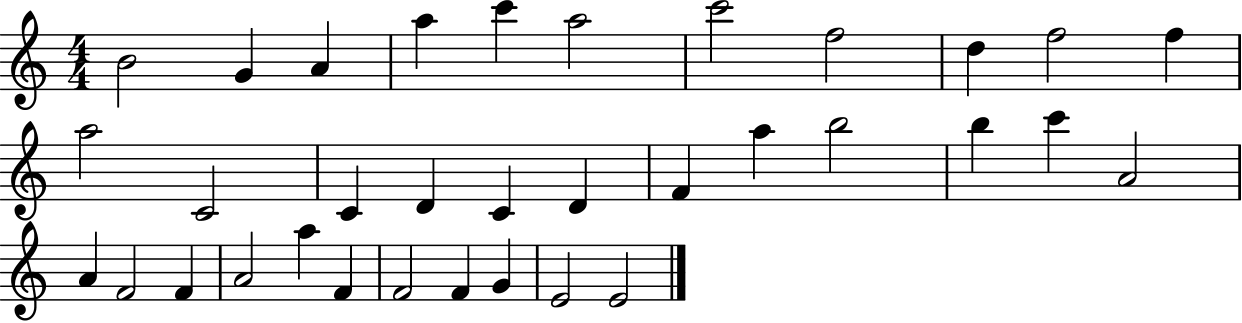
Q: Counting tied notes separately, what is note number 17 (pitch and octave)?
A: D4